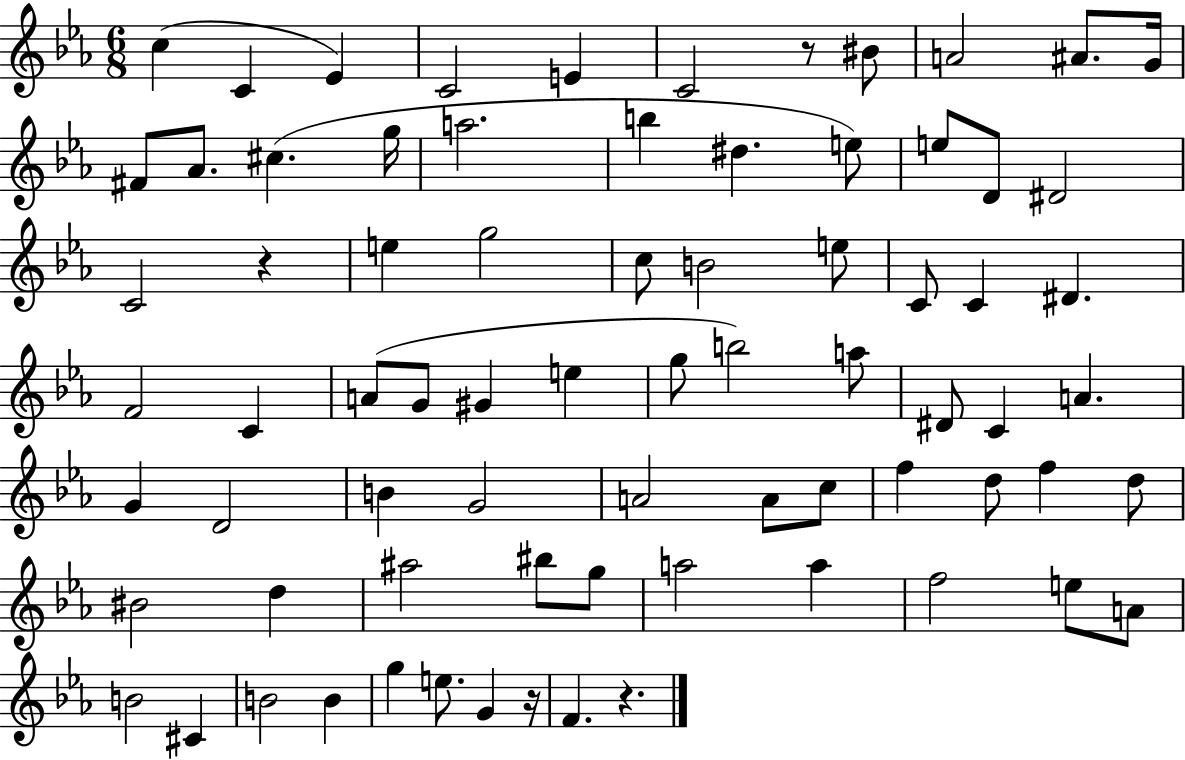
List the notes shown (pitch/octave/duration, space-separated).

C5/q C4/q Eb4/q C4/h E4/q C4/h R/e B#4/e A4/h A#4/e. G4/s F#4/e Ab4/e. C#5/q. G5/s A5/h. B5/q D#5/q. E5/e E5/e D4/e D#4/h C4/h R/q E5/q G5/h C5/e B4/h E5/e C4/e C4/q D#4/q. F4/h C4/q A4/e G4/e G#4/q E5/q G5/e B5/h A5/e D#4/e C4/q A4/q. G4/q D4/h B4/q G4/h A4/h A4/e C5/e F5/q D5/e F5/q D5/e B#4/h D5/q A#5/h B#5/e G5/e A5/h A5/q F5/h E5/e A4/e B4/h C#4/q B4/h B4/q G5/q E5/e. G4/q R/s F4/q. R/q.